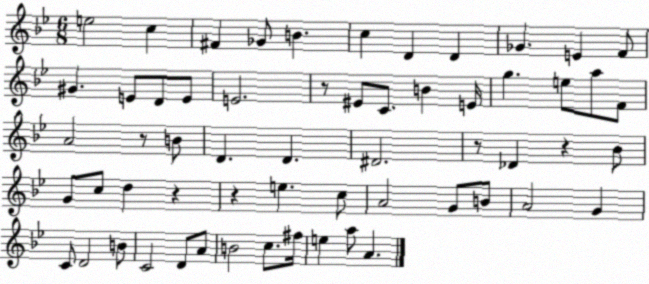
X:1
T:
M:6/8
L:1/8
K:Bb
=e4 c2 | ^F2 _G =B3 | c2 D2 D2 | _G3 =E2 F |
^G3 =E D =E | =E6 | z ^E C3/2 =B2 =E/2 | g3 =e a F |
A4 z =B | D3 D3 | ^D6 | z _D2 z2 B |
G c d2 z2 | z2 =e3 c | A4 G =B | A4 G2 |
C D4 =B | C4 D A | =B4 c3/2 ^f/2 | =e2 a A3 |]